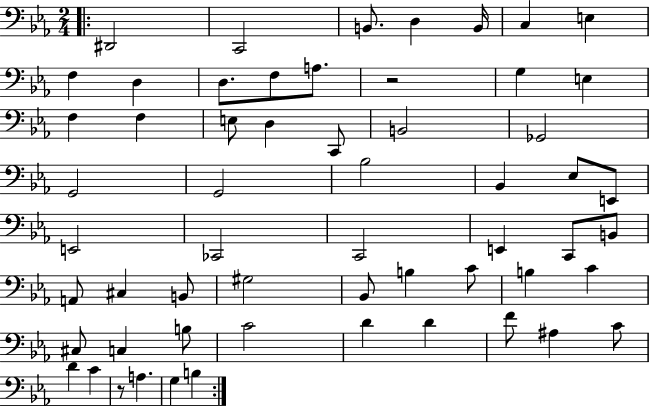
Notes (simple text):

D#2/h C2/h B2/e. D3/q B2/s C3/q E3/q F3/q D3/q D3/e. F3/e A3/e. R/h G3/q E3/q F3/q F3/q E3/e D3/q C2/e B2/h Gb2/h G2/h G2/h Bb3/h Bb2/q Eb3/e E2/e E2/h Cb2/h C2/h E2/q C2/e B2/e A2/e C#3/q B2/e G#3/h Bb2/e B3/q C4/e B3/q C4/q C#3/e C3/q B3/e C4/h D4/q D4/q F4/e A#3/q C4/e D4/q C4/q R/e A3/q. G3/q B3/q